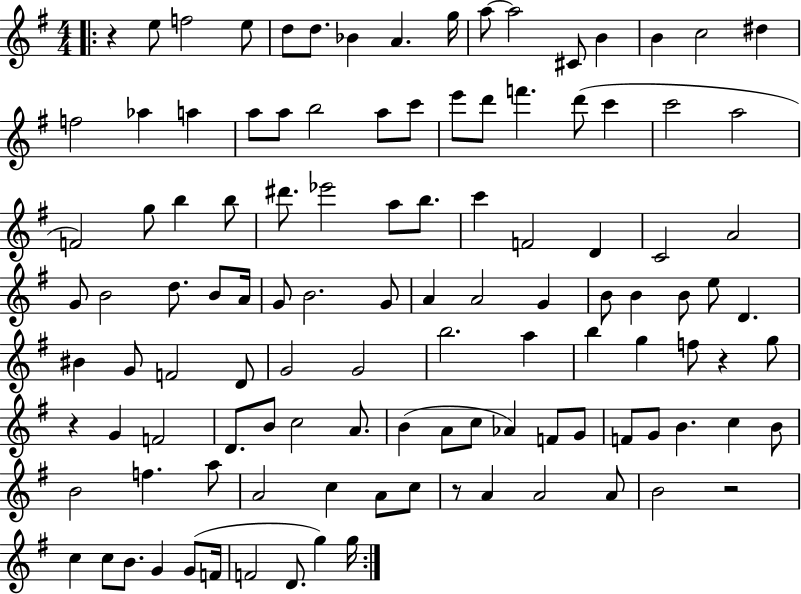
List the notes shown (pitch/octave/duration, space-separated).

R/q E5/e F5/h E5/e D5/e D5/e. Bb4/q A4/q. G5/s A5/e A5/h C#4/e B4/q B4/q C5/h D#5/q F5/h Ab5/q A5/q A5/e A5/e B5/h A5/e C6/e E6/e D6/e F6/q. D6/e C6/q C6/h A5/h F4/h G5/e B5/q B5/e D#6/e. Eb6/h A5/e B5/e. C6/q F4/h D4/q C4/h A4/h G4/e B4/h D5/e. B4/e A4/s G4/e B4/h. G4/e A4/q A4/h G4/q B4/e B4/q B4/e E5/e D4/q. B#4/q G4/e F4/h D4/e G4/h G4/h B5/h. A5/q B5/q G5/q F5/e R/q G5/e R/q G4/q F4/h D4/e. B4/e C5/h A4/e. B4/q A4/e C5/e Ab4/q F4/e G4/e F4/e G4/e B4/q. C5/q B4/e B4/h F5/q. A5/e A4/h C5/q A4/e C5/e R/e A4/q A4/h A4/e B4/h R/h C5/q C5/e B4/e. G4/q G4/e F4/s F4/h D4/e. G5/q G5/s